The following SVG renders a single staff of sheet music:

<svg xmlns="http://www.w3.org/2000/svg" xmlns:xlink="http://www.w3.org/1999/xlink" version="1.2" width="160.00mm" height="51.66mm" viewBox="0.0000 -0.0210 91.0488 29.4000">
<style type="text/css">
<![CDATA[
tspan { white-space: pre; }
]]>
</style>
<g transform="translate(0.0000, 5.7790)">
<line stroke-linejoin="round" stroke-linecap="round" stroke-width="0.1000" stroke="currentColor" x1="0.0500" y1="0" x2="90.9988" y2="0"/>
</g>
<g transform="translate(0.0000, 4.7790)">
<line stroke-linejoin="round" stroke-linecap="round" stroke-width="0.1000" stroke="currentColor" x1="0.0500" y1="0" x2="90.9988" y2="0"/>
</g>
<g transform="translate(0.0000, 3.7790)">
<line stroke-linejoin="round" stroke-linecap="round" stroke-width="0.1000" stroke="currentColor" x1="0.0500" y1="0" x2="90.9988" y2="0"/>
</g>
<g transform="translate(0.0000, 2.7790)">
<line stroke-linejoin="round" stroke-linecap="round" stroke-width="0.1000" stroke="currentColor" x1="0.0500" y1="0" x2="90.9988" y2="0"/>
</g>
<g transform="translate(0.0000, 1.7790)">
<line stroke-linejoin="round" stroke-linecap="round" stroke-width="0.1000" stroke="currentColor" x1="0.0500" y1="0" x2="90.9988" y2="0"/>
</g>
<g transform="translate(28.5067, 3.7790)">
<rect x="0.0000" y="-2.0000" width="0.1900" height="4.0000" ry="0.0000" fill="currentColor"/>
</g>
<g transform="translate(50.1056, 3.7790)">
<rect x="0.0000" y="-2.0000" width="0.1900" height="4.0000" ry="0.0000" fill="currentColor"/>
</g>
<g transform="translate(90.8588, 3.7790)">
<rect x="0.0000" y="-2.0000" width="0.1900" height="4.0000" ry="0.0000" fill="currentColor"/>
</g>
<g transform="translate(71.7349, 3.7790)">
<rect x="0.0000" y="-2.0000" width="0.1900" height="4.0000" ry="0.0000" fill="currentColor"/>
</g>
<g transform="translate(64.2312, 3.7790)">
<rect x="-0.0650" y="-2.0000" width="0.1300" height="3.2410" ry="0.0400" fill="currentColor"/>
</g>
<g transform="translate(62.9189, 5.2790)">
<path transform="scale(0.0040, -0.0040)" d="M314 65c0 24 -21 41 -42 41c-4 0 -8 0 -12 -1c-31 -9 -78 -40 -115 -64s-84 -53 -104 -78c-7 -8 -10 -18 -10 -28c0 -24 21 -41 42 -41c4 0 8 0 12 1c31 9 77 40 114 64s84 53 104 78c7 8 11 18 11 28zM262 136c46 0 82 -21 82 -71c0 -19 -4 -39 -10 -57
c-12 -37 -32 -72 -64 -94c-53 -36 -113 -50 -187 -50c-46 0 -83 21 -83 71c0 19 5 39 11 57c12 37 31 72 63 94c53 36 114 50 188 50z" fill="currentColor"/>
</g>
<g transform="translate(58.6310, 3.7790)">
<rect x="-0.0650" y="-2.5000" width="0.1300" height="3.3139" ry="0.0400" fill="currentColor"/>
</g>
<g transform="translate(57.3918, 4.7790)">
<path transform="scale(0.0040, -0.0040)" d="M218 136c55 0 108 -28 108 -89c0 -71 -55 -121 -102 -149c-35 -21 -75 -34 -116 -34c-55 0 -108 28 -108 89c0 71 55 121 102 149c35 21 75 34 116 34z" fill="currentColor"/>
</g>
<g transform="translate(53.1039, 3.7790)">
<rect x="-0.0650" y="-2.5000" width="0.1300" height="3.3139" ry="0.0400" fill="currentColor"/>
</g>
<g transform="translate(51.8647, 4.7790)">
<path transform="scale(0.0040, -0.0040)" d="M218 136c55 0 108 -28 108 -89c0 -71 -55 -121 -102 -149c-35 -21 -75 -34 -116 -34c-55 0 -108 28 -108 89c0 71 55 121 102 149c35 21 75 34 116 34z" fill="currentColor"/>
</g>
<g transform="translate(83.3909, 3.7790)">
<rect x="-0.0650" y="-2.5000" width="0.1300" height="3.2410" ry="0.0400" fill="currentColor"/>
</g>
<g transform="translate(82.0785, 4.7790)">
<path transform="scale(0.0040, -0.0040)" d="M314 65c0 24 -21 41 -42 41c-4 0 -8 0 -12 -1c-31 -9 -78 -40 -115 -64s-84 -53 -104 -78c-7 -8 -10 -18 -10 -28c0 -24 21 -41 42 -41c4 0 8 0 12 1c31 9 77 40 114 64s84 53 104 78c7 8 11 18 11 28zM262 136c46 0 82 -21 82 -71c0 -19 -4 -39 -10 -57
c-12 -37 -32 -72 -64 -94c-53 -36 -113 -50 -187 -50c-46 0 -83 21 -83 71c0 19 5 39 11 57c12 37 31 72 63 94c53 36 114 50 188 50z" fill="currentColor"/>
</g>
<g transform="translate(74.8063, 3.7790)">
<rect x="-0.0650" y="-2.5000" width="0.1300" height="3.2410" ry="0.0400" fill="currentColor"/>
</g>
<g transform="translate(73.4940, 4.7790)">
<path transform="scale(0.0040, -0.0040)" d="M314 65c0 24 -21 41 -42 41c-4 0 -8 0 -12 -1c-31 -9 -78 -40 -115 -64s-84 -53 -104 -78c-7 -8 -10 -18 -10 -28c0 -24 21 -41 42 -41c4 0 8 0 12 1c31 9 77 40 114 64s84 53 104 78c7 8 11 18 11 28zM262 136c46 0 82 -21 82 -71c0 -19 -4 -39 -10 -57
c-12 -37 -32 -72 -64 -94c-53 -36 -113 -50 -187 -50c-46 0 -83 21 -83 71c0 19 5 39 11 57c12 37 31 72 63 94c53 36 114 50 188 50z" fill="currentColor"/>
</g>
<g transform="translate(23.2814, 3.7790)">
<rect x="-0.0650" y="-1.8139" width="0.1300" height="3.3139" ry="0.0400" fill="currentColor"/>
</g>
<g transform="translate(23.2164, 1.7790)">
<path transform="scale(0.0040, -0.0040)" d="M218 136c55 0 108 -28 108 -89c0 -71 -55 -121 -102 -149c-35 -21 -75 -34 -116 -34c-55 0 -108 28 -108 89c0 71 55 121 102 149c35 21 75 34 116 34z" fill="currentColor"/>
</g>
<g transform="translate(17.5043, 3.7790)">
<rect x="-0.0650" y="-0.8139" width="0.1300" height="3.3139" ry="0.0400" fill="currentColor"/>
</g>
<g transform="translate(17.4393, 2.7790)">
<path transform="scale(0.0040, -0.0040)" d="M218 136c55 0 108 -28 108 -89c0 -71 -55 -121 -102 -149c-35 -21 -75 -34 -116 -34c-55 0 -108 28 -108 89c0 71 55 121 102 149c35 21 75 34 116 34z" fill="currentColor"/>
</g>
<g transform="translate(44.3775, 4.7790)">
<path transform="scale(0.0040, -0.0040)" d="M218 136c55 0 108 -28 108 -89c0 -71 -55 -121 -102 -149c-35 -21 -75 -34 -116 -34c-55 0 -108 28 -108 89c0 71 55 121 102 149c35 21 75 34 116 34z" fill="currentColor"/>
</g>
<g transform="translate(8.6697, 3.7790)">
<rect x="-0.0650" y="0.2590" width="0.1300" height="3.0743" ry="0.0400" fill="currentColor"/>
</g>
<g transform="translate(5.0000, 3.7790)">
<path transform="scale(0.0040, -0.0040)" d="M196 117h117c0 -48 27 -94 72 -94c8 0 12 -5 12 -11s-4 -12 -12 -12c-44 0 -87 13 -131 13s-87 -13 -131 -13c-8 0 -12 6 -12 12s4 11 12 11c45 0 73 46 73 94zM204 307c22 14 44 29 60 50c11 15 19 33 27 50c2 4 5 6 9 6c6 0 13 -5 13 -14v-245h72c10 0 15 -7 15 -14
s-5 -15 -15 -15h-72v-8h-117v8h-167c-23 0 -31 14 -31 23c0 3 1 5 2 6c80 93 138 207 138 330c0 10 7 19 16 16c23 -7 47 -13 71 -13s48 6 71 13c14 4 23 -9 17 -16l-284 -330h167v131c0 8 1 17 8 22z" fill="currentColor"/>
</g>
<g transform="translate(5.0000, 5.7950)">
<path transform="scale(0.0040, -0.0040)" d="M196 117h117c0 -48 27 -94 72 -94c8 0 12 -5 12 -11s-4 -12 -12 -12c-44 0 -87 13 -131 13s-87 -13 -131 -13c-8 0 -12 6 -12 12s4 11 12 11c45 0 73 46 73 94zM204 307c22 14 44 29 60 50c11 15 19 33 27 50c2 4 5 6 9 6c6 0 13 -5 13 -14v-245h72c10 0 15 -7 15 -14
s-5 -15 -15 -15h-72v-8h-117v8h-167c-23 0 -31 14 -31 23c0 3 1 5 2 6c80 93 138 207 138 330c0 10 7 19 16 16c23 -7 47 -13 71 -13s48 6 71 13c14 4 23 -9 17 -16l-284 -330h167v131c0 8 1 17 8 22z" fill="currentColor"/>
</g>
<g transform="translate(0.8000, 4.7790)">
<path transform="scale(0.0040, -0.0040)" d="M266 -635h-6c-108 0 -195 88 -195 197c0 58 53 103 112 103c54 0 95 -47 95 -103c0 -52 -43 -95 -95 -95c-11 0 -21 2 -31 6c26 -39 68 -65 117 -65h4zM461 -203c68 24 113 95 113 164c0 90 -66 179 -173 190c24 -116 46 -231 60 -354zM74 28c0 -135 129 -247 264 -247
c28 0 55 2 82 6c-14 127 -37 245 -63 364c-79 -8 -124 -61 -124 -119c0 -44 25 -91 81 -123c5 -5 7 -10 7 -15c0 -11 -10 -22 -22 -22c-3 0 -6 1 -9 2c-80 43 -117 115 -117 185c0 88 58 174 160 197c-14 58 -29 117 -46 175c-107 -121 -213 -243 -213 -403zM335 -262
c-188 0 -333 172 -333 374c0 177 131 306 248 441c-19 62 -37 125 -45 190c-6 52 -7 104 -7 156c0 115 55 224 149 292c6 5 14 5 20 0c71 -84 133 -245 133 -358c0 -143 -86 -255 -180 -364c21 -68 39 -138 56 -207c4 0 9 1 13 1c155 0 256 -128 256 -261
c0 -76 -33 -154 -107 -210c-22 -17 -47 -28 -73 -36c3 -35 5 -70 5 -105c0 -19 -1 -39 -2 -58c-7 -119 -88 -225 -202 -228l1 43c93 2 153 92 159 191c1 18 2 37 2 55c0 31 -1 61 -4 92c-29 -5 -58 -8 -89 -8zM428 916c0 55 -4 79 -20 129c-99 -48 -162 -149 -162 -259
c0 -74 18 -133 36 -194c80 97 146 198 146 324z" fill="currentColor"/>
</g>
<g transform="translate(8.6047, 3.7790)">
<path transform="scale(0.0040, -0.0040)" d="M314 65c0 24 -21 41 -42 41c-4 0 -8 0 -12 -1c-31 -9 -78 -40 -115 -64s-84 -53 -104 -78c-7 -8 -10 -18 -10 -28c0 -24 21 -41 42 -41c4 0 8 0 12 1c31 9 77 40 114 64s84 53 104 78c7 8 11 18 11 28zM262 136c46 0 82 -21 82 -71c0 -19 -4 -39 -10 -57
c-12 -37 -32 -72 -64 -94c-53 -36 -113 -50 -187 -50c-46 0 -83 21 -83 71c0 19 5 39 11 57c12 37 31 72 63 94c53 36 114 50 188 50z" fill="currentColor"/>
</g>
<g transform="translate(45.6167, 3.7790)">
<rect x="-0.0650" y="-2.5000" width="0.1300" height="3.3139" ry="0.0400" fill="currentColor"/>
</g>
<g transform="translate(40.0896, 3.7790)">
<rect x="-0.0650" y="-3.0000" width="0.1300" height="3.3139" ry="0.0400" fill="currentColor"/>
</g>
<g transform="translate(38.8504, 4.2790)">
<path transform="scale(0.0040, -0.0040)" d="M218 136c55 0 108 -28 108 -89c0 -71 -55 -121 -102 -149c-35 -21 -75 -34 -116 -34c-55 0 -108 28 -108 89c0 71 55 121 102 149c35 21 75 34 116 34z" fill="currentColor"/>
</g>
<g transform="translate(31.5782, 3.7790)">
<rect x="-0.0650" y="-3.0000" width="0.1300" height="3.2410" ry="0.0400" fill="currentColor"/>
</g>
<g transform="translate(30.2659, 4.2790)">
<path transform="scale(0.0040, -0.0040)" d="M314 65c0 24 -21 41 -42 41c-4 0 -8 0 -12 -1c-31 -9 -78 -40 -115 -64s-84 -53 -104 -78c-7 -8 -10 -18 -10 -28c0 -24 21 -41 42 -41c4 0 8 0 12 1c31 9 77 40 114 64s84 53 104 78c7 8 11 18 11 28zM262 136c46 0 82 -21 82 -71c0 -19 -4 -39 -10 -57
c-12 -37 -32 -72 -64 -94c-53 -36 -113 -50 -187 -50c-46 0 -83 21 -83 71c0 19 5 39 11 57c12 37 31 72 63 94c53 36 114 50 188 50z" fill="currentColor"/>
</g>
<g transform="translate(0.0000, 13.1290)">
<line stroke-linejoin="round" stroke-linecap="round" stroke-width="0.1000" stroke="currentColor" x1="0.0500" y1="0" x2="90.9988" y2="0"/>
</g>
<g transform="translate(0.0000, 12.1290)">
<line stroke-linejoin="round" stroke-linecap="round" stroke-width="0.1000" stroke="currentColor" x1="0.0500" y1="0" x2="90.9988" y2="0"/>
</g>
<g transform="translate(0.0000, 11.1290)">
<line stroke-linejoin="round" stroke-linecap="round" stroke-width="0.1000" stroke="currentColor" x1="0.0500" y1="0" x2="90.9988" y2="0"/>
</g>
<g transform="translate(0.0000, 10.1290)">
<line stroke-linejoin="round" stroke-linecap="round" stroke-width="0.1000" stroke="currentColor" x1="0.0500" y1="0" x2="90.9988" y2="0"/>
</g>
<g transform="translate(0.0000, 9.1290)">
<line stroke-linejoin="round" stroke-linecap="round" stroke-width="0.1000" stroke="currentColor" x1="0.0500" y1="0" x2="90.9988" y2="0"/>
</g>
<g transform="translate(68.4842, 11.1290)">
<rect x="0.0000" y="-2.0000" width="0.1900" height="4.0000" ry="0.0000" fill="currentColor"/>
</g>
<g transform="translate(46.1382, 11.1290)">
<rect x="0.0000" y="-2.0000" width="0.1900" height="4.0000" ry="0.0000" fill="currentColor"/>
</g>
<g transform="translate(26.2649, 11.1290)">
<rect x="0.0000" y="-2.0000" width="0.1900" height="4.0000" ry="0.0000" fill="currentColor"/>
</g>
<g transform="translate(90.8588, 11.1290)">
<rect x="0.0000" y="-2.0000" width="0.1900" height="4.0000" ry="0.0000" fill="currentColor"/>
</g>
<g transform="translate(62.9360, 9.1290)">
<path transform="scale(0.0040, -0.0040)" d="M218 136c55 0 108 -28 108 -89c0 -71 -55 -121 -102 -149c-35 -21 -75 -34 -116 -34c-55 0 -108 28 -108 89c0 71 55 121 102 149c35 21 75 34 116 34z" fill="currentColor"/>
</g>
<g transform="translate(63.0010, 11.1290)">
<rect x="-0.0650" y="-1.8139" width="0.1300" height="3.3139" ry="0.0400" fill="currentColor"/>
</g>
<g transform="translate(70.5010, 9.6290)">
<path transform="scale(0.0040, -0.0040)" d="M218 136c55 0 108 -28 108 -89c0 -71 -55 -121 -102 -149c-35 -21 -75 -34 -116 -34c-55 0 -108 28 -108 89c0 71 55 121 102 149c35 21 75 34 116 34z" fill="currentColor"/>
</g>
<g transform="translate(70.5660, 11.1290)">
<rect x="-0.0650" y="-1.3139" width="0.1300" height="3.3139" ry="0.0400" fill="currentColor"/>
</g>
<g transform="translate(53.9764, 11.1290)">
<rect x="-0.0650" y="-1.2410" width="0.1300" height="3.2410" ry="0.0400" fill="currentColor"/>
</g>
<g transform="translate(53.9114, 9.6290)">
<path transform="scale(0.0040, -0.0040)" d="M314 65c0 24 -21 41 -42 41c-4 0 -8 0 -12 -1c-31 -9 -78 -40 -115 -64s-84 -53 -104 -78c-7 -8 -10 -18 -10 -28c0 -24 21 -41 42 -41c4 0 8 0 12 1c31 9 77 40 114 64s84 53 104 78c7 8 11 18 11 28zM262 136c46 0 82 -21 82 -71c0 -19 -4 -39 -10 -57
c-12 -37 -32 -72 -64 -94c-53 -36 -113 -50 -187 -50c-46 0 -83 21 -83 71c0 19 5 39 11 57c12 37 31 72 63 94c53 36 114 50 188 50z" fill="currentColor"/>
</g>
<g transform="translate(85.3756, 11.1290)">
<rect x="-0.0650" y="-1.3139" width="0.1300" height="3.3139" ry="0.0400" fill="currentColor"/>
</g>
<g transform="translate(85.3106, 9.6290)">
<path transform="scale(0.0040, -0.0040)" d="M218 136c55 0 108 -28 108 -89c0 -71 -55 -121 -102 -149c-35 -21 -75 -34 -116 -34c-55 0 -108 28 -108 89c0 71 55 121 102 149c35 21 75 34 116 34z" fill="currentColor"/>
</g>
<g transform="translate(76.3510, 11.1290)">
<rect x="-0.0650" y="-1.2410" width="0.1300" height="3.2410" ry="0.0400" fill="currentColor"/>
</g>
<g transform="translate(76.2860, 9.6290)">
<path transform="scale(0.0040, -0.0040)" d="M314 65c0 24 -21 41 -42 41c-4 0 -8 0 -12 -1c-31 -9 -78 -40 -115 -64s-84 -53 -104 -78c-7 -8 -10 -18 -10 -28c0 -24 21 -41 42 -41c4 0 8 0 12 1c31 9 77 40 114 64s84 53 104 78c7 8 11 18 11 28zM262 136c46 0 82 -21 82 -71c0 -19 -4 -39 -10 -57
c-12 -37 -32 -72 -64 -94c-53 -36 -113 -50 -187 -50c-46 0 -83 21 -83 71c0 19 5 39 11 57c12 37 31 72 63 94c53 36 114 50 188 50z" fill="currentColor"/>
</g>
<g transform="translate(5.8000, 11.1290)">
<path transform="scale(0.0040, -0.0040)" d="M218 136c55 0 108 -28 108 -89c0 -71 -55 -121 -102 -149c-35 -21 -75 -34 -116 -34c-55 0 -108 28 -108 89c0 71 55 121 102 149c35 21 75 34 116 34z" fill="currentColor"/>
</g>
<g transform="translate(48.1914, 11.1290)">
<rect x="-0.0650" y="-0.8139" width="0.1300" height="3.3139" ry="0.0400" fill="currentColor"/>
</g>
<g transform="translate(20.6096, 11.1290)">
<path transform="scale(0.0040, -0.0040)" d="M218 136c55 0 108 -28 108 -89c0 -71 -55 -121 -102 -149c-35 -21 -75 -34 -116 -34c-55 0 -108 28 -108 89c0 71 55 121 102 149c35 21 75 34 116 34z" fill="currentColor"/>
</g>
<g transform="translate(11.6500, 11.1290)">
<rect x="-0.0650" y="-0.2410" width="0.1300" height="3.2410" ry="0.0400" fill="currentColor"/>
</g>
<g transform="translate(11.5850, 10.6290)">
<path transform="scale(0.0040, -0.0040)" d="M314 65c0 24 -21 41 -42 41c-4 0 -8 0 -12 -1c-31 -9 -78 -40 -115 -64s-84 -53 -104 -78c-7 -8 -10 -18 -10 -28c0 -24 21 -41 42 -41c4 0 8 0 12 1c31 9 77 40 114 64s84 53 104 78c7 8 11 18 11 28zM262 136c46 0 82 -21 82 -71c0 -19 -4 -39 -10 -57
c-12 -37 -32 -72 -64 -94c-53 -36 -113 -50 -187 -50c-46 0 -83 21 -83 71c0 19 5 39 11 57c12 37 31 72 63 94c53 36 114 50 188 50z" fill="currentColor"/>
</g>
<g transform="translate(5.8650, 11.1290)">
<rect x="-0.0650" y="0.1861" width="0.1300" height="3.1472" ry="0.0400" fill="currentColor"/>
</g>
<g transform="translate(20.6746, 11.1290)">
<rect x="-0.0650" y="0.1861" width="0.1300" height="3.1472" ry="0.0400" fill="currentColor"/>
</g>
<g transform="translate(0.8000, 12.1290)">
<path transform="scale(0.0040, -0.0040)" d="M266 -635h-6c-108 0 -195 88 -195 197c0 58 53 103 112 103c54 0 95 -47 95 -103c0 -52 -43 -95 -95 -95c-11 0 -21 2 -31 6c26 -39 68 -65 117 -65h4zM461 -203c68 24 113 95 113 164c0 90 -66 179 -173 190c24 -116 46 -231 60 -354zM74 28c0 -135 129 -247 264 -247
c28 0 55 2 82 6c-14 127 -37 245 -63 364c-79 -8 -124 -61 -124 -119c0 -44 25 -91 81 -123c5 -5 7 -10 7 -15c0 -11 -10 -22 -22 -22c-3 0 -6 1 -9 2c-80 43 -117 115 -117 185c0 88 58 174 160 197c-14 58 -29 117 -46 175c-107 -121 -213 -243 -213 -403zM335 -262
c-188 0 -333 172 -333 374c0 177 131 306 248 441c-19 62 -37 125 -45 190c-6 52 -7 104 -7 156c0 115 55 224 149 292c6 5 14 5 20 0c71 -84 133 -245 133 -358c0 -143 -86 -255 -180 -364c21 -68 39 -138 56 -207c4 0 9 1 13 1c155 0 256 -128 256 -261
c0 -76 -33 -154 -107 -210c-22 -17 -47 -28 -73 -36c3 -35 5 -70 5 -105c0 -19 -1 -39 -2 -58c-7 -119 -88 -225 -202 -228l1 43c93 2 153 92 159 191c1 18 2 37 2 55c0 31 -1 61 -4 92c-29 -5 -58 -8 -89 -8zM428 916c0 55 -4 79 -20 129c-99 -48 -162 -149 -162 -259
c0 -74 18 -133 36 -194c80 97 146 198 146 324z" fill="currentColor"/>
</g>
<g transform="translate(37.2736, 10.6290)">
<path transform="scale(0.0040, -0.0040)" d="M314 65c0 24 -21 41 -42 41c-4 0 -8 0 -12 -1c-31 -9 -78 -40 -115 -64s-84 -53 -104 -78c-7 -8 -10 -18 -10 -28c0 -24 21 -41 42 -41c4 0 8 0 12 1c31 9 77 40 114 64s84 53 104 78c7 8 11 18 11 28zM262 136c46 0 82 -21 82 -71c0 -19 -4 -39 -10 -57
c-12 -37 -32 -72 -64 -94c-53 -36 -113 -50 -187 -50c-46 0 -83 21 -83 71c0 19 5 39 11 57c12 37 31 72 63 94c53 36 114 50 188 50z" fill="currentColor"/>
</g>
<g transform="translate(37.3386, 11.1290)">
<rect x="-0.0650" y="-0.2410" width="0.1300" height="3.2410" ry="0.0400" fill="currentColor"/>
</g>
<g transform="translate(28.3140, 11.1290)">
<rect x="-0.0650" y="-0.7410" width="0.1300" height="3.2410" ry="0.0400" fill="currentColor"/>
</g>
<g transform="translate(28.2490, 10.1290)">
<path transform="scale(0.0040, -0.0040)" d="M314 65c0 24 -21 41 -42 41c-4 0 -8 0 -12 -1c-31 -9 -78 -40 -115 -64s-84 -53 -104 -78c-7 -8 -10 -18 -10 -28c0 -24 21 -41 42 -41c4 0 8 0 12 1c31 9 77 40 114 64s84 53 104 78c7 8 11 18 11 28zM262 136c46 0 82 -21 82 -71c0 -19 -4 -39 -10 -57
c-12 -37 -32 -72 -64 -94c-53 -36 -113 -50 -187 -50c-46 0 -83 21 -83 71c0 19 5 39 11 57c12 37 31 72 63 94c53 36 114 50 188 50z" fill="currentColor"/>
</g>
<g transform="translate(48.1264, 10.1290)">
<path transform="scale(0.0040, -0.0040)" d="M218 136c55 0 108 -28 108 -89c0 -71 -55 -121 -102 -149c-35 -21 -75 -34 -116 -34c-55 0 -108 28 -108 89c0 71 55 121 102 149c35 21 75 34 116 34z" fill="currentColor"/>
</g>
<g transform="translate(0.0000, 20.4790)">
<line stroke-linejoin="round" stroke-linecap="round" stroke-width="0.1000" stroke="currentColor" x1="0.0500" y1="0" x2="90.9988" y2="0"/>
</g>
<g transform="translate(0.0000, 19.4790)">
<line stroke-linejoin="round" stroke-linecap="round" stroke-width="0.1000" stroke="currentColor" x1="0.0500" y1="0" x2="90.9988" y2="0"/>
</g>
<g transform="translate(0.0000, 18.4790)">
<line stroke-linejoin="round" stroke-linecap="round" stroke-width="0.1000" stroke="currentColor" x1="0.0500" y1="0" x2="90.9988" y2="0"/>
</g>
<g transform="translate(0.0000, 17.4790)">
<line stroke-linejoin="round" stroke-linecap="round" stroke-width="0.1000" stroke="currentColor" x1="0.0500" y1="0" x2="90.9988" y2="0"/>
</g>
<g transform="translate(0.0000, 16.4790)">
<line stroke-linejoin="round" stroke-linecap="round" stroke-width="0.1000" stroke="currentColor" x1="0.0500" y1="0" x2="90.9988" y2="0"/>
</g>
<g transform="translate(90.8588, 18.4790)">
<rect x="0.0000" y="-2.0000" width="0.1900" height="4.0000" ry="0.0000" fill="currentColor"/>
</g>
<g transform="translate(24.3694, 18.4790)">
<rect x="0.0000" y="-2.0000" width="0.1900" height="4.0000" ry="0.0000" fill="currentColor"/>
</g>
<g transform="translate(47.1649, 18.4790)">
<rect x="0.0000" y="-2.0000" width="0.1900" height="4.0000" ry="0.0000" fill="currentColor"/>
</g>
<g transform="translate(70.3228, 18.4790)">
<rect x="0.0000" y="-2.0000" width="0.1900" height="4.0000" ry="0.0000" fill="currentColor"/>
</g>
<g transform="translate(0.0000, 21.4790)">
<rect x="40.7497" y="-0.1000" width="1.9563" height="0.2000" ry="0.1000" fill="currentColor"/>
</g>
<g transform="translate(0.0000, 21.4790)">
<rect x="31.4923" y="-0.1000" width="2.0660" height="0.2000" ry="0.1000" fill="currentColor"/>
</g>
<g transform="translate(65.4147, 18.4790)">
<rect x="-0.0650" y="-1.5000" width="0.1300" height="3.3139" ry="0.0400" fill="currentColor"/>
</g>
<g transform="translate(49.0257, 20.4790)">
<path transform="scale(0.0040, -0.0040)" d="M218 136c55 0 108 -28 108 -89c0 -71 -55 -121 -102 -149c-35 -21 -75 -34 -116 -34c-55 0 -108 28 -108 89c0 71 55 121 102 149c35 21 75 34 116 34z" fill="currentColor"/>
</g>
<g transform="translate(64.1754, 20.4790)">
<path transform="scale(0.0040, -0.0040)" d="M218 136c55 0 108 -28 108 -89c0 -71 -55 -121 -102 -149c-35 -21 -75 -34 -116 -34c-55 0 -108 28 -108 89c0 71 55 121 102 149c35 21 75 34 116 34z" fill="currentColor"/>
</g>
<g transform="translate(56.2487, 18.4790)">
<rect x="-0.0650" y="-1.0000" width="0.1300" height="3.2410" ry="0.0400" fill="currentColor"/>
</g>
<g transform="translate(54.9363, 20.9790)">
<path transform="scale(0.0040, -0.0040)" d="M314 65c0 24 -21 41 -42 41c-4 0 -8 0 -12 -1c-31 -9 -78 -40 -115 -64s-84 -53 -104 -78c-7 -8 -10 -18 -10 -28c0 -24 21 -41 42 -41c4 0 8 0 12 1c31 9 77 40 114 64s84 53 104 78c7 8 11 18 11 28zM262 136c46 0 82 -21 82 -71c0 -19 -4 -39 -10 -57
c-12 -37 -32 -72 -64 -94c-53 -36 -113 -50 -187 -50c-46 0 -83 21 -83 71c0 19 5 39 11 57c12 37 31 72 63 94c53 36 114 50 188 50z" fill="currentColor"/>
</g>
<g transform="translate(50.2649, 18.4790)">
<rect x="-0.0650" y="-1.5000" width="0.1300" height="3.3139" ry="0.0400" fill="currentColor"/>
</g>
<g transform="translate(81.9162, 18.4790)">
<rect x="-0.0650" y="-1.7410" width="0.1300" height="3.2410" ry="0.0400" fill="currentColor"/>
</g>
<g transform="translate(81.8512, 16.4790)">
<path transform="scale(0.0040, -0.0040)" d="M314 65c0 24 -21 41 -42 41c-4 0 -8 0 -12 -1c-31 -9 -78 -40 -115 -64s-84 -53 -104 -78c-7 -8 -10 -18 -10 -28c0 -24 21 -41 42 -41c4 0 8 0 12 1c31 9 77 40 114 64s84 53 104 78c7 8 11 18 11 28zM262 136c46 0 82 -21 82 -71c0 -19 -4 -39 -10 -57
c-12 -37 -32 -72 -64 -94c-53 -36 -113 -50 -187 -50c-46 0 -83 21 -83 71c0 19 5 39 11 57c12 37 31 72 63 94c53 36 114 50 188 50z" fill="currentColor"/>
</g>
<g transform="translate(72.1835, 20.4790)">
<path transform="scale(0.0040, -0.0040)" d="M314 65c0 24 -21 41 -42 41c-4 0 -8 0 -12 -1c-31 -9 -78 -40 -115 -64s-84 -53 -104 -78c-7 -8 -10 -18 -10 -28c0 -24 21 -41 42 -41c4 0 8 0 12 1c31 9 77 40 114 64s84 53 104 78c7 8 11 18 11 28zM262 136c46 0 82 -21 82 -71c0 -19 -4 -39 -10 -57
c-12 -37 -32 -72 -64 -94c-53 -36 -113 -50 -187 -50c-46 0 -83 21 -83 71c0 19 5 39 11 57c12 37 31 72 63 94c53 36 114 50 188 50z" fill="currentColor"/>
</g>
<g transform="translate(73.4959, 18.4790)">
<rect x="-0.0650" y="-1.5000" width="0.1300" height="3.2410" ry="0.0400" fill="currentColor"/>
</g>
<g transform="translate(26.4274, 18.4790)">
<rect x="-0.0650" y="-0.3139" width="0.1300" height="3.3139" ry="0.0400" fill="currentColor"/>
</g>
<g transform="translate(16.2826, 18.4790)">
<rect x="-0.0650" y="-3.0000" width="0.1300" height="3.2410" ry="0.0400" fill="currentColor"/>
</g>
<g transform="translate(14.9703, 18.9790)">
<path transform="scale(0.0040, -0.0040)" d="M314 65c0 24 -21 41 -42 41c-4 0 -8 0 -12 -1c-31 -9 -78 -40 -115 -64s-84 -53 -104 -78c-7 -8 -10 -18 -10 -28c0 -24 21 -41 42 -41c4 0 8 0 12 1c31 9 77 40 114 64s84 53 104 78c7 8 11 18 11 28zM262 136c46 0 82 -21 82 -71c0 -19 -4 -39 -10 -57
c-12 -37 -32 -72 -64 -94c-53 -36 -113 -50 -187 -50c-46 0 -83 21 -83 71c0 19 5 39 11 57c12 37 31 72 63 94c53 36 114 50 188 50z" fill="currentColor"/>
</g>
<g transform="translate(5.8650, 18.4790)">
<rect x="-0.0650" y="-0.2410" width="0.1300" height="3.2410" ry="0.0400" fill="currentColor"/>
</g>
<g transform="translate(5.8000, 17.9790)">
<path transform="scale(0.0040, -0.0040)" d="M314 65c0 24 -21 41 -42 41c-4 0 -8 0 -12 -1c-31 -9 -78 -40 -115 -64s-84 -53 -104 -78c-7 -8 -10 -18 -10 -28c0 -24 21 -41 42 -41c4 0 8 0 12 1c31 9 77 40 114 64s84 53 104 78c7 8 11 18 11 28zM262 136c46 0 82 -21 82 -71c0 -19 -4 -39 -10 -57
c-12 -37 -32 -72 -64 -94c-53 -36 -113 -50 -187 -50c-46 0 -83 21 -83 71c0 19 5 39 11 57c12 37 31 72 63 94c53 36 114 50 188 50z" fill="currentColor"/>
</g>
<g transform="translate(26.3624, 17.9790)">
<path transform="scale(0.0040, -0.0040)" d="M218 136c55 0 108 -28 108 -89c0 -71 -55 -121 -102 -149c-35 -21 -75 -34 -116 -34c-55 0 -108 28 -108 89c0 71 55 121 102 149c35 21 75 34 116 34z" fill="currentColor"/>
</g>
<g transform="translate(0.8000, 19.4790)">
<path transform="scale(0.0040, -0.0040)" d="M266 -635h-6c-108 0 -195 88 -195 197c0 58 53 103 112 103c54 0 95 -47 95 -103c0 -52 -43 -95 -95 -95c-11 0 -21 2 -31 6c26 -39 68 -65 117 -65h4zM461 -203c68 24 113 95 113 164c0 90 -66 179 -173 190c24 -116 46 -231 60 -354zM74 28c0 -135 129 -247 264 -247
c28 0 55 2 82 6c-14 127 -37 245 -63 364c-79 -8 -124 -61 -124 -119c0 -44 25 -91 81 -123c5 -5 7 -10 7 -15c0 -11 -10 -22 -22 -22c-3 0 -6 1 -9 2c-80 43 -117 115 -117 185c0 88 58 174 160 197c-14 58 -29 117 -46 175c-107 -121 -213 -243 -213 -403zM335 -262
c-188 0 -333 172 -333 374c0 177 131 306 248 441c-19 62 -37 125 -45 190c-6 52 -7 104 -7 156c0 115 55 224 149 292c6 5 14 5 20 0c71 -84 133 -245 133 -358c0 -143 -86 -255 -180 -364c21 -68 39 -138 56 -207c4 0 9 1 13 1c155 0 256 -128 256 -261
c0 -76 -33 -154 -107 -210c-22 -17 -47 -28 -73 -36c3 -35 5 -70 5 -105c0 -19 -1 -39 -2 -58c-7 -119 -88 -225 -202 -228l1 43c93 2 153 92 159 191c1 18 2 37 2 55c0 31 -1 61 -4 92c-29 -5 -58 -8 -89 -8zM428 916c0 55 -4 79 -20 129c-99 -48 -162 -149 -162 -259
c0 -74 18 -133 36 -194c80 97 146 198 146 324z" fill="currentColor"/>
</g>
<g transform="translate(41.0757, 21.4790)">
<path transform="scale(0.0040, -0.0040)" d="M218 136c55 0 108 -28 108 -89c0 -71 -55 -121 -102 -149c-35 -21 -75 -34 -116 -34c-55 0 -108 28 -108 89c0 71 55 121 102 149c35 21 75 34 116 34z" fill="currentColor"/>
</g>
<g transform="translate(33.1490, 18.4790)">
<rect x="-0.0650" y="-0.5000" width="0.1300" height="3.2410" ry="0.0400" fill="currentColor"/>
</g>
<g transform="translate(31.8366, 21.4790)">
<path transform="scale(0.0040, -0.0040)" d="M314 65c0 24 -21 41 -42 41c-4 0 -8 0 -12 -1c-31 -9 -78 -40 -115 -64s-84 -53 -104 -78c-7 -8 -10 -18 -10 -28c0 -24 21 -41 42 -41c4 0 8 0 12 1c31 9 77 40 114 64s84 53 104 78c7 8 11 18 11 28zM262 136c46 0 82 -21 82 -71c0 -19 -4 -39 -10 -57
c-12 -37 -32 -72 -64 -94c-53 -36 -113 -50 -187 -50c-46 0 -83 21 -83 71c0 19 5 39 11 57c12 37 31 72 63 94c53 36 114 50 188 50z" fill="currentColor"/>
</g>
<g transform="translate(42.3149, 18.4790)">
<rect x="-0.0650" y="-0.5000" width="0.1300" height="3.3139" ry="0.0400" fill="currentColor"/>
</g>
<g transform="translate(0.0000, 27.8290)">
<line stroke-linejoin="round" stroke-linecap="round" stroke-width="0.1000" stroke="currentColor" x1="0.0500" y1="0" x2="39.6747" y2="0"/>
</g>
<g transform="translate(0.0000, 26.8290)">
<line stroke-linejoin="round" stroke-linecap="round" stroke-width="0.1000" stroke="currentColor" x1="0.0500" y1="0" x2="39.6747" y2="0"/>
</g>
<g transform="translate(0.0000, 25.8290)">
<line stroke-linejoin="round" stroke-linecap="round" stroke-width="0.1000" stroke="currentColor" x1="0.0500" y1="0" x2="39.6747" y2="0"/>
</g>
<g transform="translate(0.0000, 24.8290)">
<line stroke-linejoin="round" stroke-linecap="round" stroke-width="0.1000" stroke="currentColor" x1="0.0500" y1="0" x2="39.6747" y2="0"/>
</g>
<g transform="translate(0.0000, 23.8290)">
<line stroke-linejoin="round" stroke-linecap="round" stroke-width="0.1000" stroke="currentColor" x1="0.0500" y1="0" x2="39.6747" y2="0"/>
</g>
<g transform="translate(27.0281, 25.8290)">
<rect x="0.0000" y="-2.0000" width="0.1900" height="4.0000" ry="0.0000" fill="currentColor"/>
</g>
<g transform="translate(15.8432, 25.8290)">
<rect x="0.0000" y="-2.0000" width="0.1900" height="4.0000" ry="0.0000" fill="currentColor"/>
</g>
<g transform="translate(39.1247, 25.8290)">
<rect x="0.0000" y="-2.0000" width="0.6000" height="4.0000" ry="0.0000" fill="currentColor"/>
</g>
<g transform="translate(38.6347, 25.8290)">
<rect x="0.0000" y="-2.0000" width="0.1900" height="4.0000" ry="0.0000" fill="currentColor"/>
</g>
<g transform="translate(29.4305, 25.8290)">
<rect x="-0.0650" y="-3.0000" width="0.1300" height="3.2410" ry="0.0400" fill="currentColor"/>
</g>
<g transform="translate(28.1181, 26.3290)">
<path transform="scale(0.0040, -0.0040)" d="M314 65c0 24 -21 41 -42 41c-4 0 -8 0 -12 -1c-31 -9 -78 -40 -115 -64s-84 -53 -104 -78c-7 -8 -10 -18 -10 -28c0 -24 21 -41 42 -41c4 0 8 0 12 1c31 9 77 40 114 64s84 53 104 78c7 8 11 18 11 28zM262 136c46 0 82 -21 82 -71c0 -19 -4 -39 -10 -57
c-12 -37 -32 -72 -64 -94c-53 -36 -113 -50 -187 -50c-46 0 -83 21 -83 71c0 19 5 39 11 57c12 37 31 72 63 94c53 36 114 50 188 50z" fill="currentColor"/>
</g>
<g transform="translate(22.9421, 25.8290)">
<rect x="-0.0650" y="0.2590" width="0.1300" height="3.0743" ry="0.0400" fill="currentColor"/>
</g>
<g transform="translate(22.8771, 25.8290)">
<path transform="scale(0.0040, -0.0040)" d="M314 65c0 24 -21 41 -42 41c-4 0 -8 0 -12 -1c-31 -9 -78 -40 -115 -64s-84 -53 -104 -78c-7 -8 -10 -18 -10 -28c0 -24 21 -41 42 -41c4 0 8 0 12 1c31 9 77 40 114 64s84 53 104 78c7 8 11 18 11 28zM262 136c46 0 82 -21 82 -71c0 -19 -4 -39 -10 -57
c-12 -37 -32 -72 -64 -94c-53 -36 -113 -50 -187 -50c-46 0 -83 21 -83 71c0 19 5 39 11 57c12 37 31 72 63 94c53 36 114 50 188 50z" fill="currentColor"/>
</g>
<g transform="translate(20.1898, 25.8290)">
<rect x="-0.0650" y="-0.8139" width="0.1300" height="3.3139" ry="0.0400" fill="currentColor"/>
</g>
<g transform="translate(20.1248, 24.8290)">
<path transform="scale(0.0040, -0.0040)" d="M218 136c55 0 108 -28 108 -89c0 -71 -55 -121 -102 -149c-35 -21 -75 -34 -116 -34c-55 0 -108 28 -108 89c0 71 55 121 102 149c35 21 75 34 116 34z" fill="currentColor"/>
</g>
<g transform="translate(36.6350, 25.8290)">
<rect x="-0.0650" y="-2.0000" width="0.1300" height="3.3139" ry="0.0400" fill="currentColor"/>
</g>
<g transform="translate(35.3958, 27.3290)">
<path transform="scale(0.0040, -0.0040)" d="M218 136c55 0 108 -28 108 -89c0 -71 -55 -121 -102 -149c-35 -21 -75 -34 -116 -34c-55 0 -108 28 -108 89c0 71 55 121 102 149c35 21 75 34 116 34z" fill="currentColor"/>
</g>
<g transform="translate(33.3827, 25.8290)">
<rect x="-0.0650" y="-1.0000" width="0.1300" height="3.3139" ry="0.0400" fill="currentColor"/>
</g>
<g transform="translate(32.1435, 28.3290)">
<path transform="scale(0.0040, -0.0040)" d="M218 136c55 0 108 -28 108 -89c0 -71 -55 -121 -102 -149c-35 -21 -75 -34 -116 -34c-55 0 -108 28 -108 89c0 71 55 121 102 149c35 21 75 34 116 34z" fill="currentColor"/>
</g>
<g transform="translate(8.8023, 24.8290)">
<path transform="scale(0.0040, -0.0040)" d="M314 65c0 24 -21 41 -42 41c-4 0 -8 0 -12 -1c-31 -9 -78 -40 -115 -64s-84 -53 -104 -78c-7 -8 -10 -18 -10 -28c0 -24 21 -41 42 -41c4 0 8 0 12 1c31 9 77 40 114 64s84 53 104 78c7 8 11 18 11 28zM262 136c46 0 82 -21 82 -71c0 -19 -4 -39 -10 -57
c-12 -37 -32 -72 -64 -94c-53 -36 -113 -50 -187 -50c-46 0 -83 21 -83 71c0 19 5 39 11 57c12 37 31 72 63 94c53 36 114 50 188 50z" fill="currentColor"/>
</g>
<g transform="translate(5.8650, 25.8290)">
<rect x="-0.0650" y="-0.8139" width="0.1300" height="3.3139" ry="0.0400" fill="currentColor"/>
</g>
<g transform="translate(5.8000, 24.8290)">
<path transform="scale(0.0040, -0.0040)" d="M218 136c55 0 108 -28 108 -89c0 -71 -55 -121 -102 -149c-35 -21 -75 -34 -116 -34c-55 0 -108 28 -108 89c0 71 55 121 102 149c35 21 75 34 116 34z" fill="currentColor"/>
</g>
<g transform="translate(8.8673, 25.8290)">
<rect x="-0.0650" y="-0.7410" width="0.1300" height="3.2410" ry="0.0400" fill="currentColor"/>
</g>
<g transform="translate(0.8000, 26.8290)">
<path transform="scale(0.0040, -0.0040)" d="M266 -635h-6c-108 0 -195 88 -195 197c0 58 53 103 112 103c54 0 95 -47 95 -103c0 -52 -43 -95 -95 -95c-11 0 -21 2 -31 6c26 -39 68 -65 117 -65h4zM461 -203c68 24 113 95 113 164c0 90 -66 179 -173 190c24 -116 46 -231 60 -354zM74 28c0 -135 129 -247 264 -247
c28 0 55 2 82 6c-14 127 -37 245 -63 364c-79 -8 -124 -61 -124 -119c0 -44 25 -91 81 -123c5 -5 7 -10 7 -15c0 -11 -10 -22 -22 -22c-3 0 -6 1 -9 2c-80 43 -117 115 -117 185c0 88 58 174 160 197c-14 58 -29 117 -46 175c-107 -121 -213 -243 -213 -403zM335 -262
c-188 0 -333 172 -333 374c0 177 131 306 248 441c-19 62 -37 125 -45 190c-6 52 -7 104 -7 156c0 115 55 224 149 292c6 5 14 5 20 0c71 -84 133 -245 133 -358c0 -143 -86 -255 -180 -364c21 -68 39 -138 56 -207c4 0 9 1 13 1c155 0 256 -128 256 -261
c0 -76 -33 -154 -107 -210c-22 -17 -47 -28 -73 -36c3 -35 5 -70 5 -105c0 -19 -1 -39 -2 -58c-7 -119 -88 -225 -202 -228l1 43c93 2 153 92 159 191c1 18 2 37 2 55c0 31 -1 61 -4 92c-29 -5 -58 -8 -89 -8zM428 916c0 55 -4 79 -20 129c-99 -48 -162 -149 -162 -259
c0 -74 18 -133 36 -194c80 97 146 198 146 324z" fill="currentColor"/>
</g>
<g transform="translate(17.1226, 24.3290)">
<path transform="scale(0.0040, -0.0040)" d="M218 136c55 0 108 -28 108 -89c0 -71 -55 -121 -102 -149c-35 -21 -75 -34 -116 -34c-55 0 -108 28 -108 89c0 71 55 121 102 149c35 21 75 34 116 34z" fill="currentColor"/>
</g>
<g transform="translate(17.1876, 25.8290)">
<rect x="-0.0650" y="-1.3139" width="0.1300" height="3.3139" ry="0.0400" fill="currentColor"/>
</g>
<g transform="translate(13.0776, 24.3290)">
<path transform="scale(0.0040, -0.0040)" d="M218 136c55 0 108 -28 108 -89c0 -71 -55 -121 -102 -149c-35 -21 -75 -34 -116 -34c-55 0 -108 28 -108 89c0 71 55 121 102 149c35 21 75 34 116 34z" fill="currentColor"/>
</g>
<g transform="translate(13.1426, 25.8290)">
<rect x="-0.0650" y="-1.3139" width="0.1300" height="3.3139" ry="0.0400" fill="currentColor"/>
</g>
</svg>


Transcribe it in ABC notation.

X:1
T:
M:4/4
L:1/8
K:C
B4 d2 f2 | A4 A2 G2 | G2 G2 F4 | G4 G4 |
B2 c4 B2 | d4 c4 | d2 e4 f2 | e2 e4 e2 |
c4 A4 | c2 C4 C2 | E2 D4 E2 | E4 f4 |
d2 d4 e2 | e2 d2 B4 | A4 D2 F2 |]